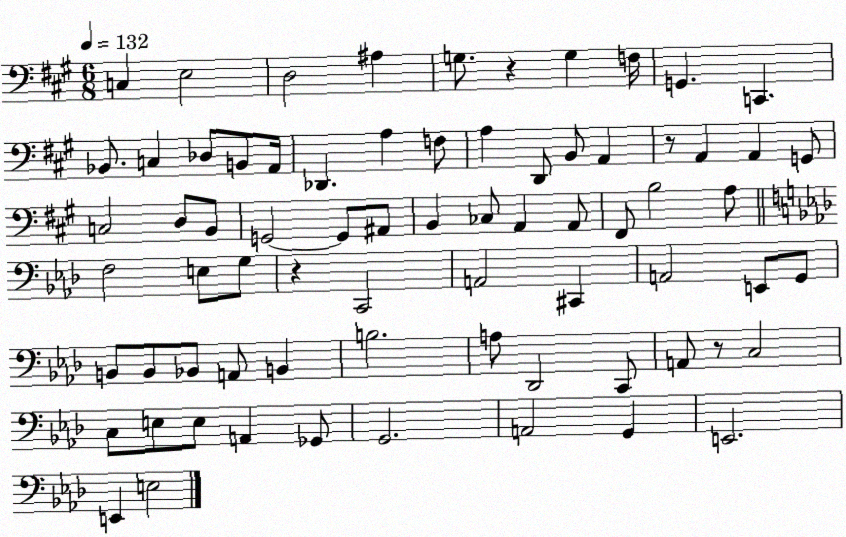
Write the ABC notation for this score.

X:1
T:
M:6/8
L:1/8
Q:1/4=132
K:A clef=bass
=C,2 E,4 | D,4 ^A,2 | =G,3/2 z2 =G,2 =F,/2 | =G,,3 =C,,3 |
_B,,3/2 =C,2 _D, =B,, A,,/2 | _D,,3 A,2 =F, | A,2 D,, B,, A,,2 | z A,,2 A,,2 =G,, |
=C,4 D, B,, | =G,,4- =G,, ^A,, | B,,2 _C, A,,2 A,, | F,, B,4 A, ||
K:Ab clef=bass
F,4 =E, G, | z2 C,,4 | =A,,4 ^C,,2 | =A,,4 =E,, G,, |
=B,, =B,, _B,, =A,, =B,,2 | =B,6 | =A, D,,4 C,, | =A,, z C,4 |
C, =E, =E, =A,,2 _G,, | G,,6 | =A,,4 G,,2 | =E,,6 |
=E,,2 =E,4 |]